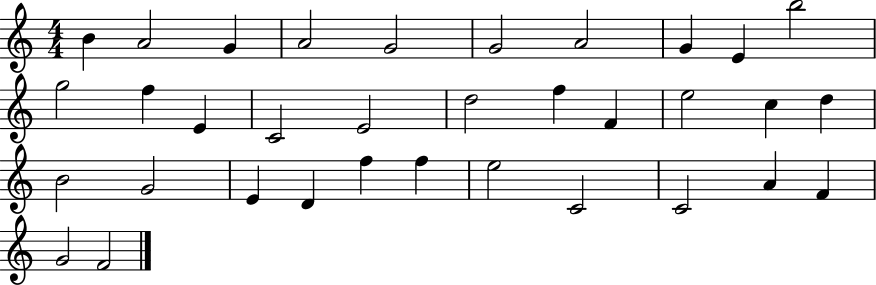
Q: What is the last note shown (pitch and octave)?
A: F4